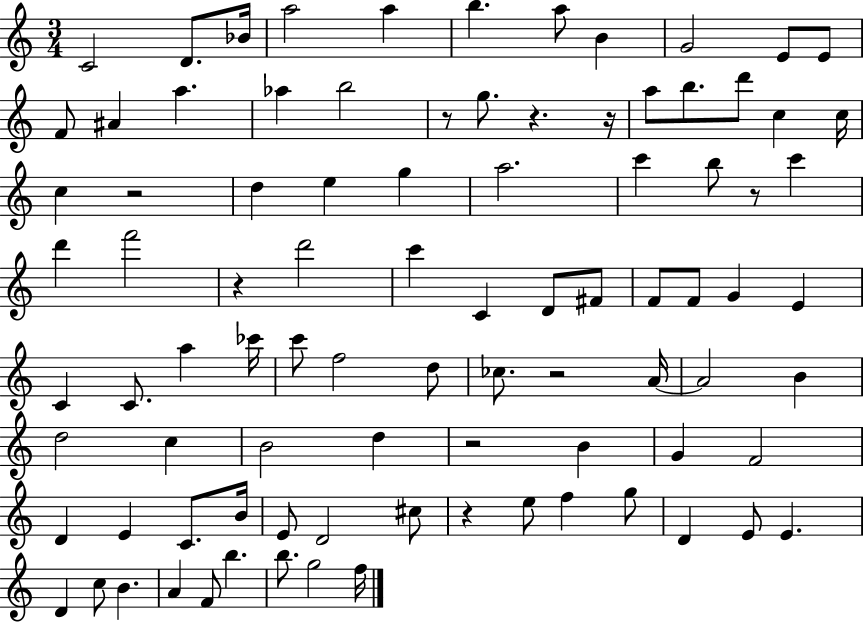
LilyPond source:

{
  \clef treble
  \numericTimeSignature
  \time 3/4
  \key c \major
  c'2 d'8. bes'16 | a''2 a''4 | b''4. a''8 b'4 | g'2 e'8 e'8 | \break f'8 ais'4 a''4. | aes''4 b''2 | r8 g''8. r4. r16 | a''8 b''8. d'''8 c''4 c''16 | \break c''4 r2 | d''4 e''4 g''4 | a''2. | c'''4 b''8 r8 c'''4 | \break d'''4 f'''2 | r4 d'''2 | c'''4 c'4 d'8 fis'8 | f'8 f'8 g'4 e'4 | \break c'4 c'8. a''4 ces'''16 | c'''8 f''2 d''8 | ces''8. r2 a'16~ | a'2 b'4 | \break d''2 c''4 | b'2 d''4 | r2 b'4 | g'4 f'2 | \break d'4 e'4 c'8. b'16 | e'8 d'2 cis''8 | r4 e''8 f''4 g''8 | d'4 e'8 e'4. | \break d'4 c''8 b'4. | a'4 f'8 b''4. | b''8. g''2 f''16 | \bar "|."
}